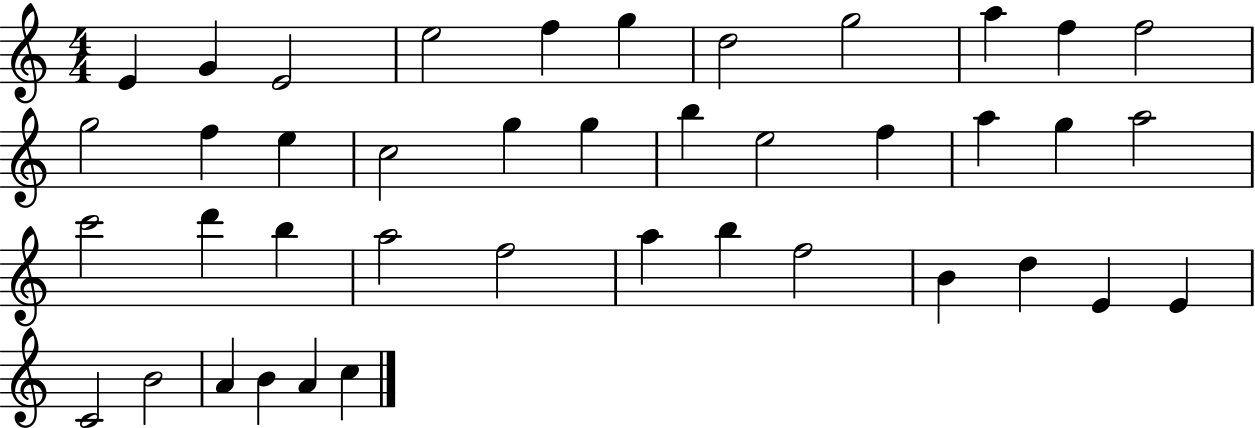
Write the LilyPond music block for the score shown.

{
  \clef treble
  \numericTimeSignature
  \time 4/4
  \key c \major
  e'4 g'4 e'2 | e''2 f''4 g''4 | d''2 g''2 | a''4 f''4 f''2 | \break g''2 f''4 e''4 | c''2 g''4 g''4 | b''4 e''2 f''4 | a''4 g''4 a''2 | \break c'''2 d'''4 b''4 | a''2 f''2 | a''4 b''4 f''2 | b'4 d''4 e'4 e'4 | \break c'2 b'2 | a'4 b'4 a'4 c''4 | \bar "|."
}